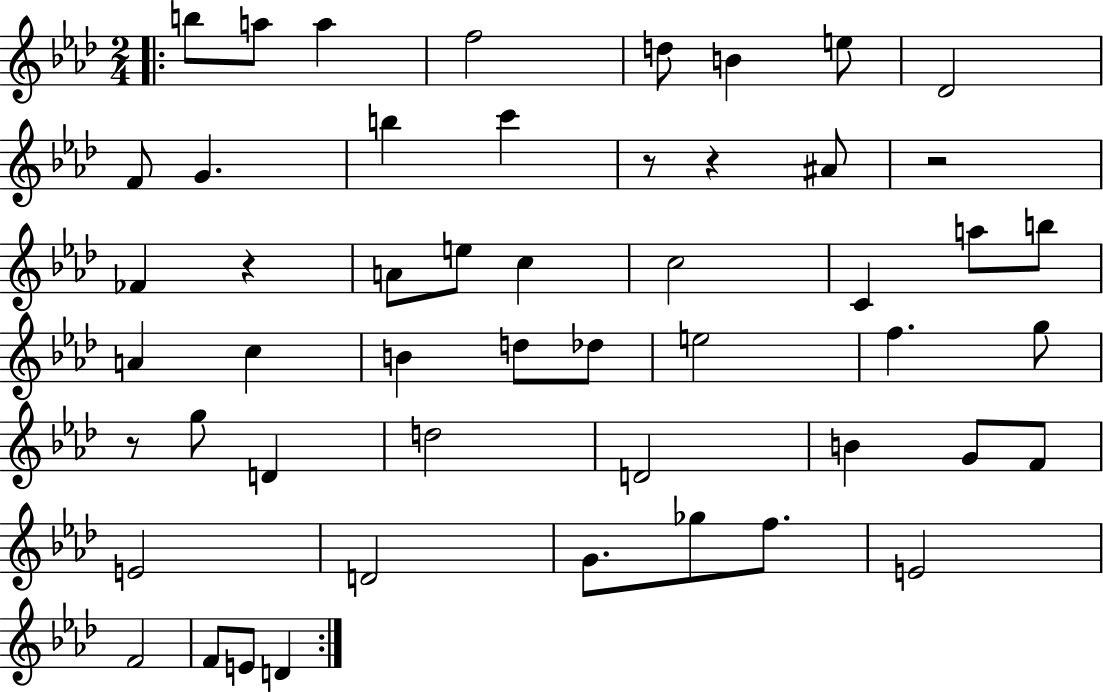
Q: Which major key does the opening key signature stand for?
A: Ab major